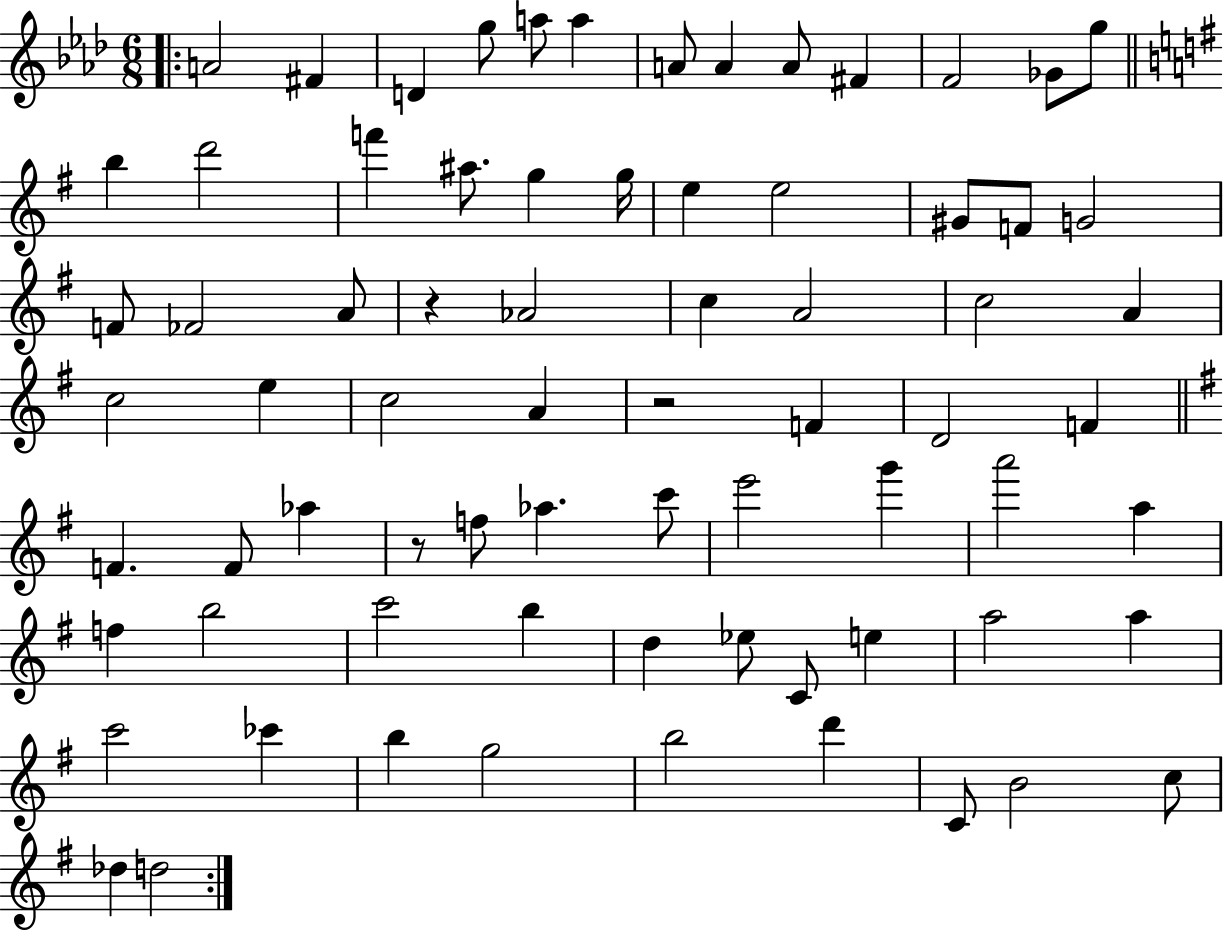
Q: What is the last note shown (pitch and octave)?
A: D5